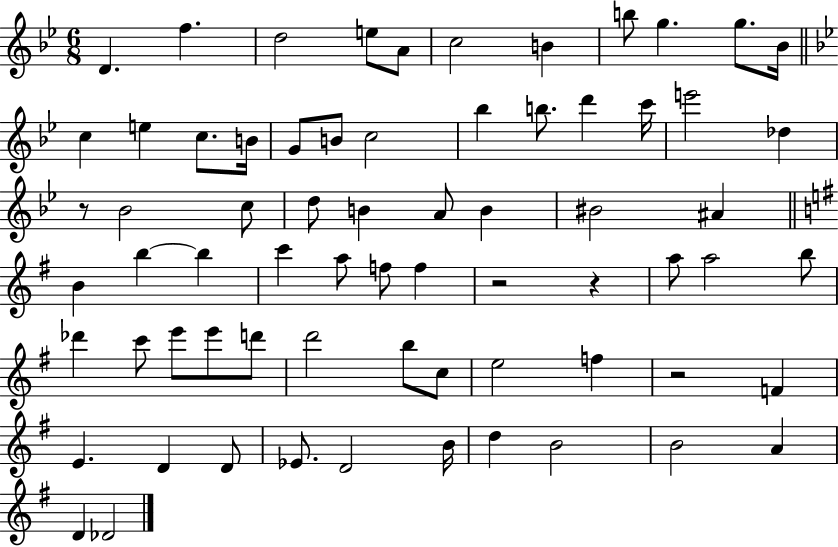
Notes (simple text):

D4/q. F5/q. D5/h E5/e A4/e C5/h B4/q B5/e G5/q. G5/e. Bb4/s C5/q E5/q C5/e. B4/s G4/e B4/e C5/h Bb5/q B5/e. D6/q C6/s E6/h Db5/q R/e Bb4/h C5/e D5/e B4/q A4/e B4/q B#4/h A#4/q B4/q B5/q B5/q C6/q A5/e F5/e F5/q R/h R/q A5/e A5/h B5/e Db6/q C6/e E6/e E6/e D6/e D6/h B5/e C5/e E5/h F5/q R/h F4/q E4/q. D4/q D4/e Eb4/e. D4/h B4/s D5/q B4/h B4/h A4/q D4/q Db4/h